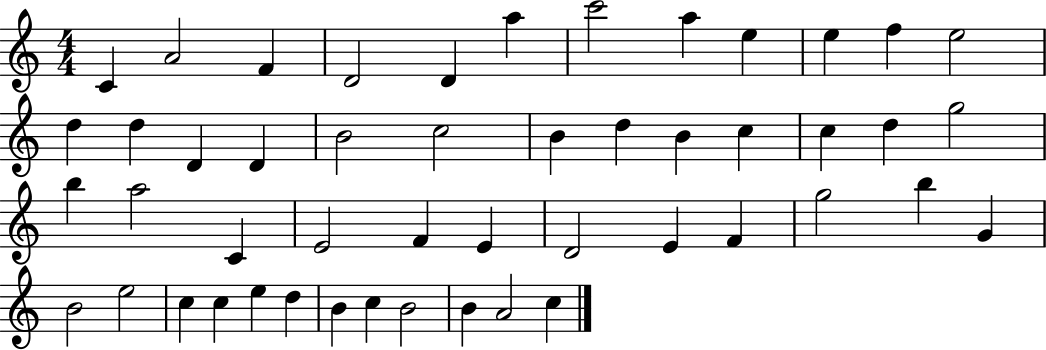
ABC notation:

X:1
T:
M:4/4
L:1/8
K:C
C2 A4 F2 | D4 D2 a2 | c'4 a2 e2 | e2 f2 e4 |
d2 d2 D2 D2 | B4 c4 | B2 d2 B2 c2 | c2 d2 g4 |
b2 a4 C2 | E4 F2 E2 | D4 E2 F2 | g4 b2 G2 |
B4 e4 | c2 c2 e2 d2 | B2 c2 B4 | B2 A4 c2 |]